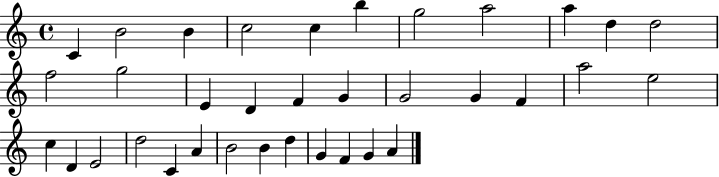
X:1
T:
M:C
L:1/8
K:C
C2 B4 B2 | c4 c2 b2 | g4 a4 | a2 d2 d4 |
f4 g4 | E2 D2 F2 G2 | G4 G2 F2 | a4 e4 |
c2 D2 E4 | d4 C2 A2 | B4 B2 d2 | G2 F2 G2 A2 |]